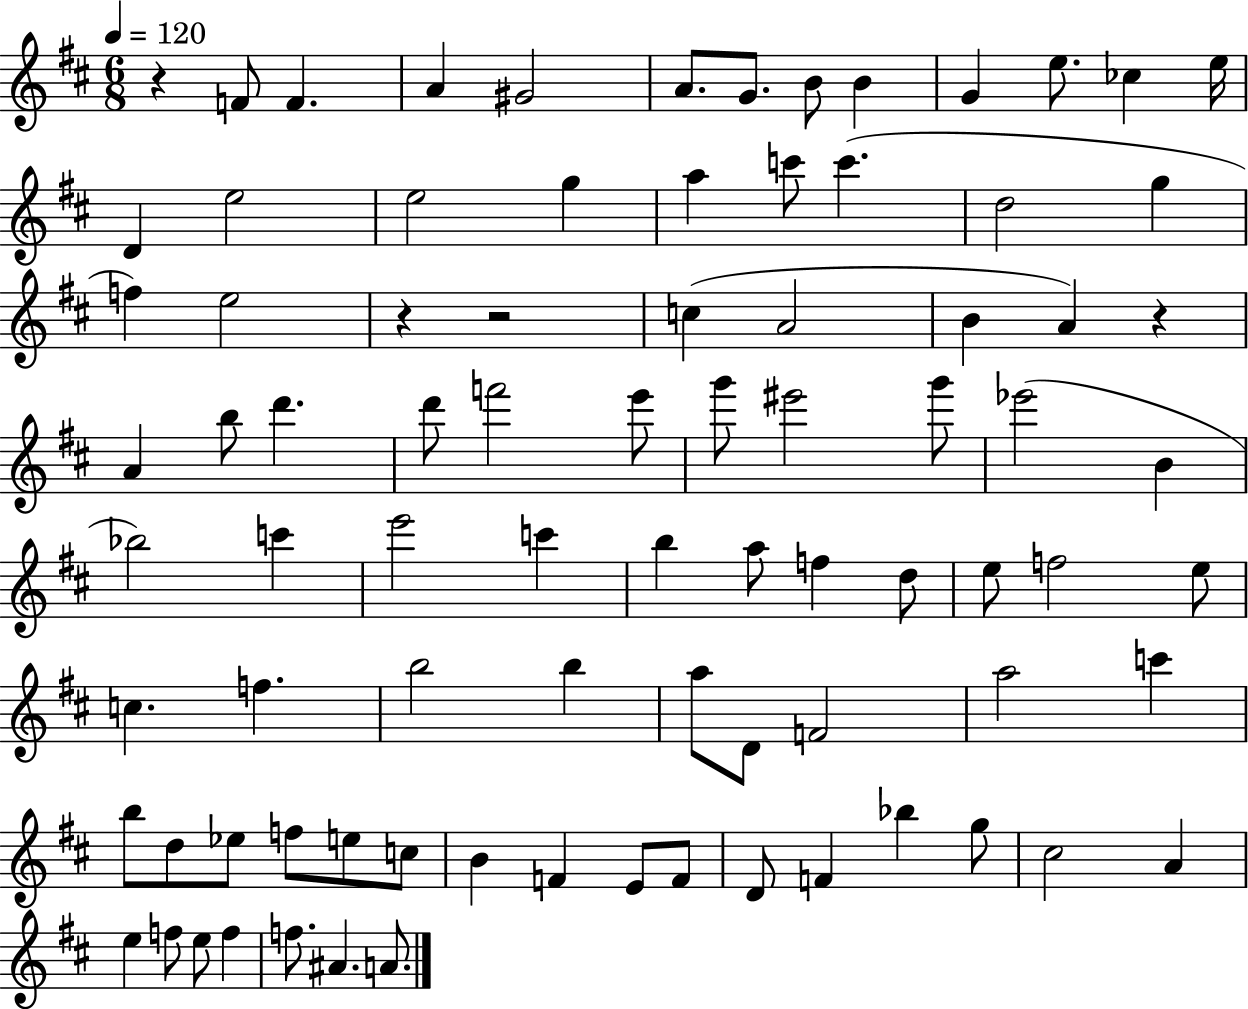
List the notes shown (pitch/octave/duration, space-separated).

R/q F4/e F4/q. A4/q G#4/h A4/e. G4/e. B4/e B4/q G4/q E5/e. Cb5/q E5/s D4/q E5/h E5/h G5/q A5/q C6/e C6/q. D5/h G5/q F5/q E5/h R/q R/h C5/q A4/h B4/q A4/q R/q A4/q B5/e D6/q. D6/e F6/h E6/e G6/e E#6/h G6/e Eb6/h B4/q Bb5/h C6/q E6/h C6/q B5/q A5/e F5/q D5/e E5/e F5/h E5/e C5/q. F5/q. B5/h B5/q A5/e D4/e F4/h A5/h C6/q B5/e D5/e Eb5/e F5/e E5/e C5/e B4/q F4/q E4/e F4/e D4/e F4/q Bb5/q G5/e C#5/h A4/q E5/q F5/e E5/e F5/q F5/e. A#4/q. A4/e.